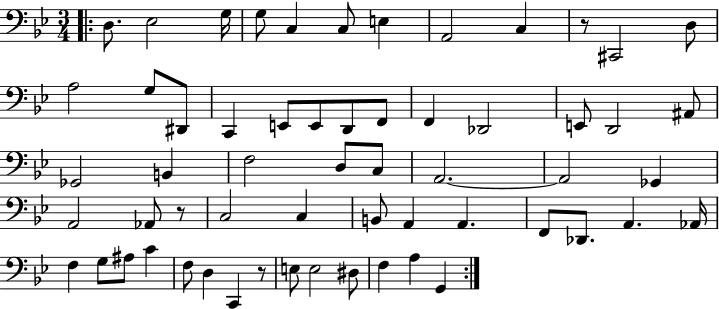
{
  \clef bass
  \numericTimeSignature
  \time 3/4
  \key bes \major
  \repeat volta 2 { \bar ".|:" d8. ees2 g16 | g8 c4 c8 e4 | a,2 c4 | r8 cis,2 d8 | \break a2 g8 dis,8 | c,4 e,8 e,8 d,8 f,8 | f,4 des,2 | e,8 d,2 ais,8 | \break ges,2 b,4 | f2 d8 c8 | a,2.~ | a,2 ges,4 | \break a,2 aes,8 r8 | c2 c4 | b,8 a,4 a,4. | f,8 des,8. a,4. aes,16 | \break f4 g8 ais8 c'4 | f8 d4 c,4 r8 | e8 e2 dis8 | f4 a4 g,4 | \break }
}